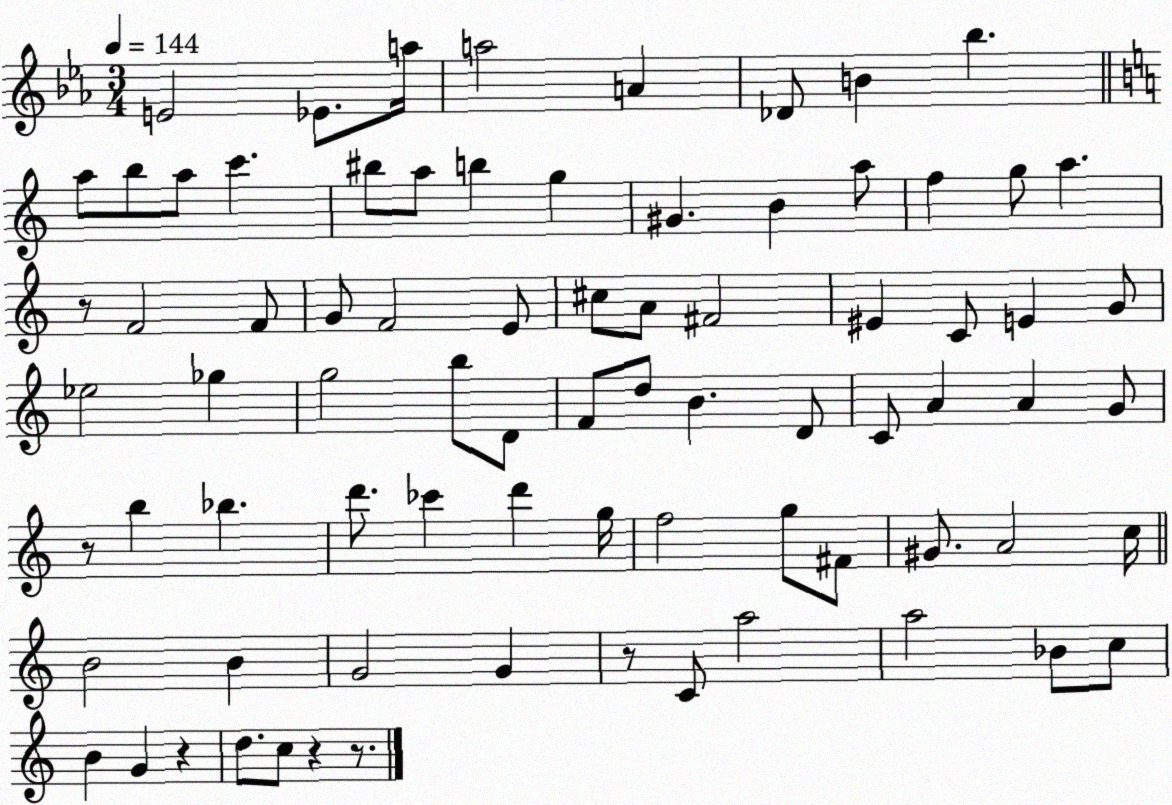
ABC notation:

X:1
T:
M:3/4
L:1/8
Q:1/4=144
K:Eb
=E4 _E3/2 =a/2 | =a4 =A2 | _D =B2 _b3 ||
K:C
a b a c'3 | ^b a =b2 g2 | ^G3 B2 a | f2 g a3 |
z F4 F | G F4 E | ^c A ^F4 | ^E2 C =E2 G |
_e4 _g2 | g4 b D | F d B3 D | C A2 A2 G |
z b2 _b3 | d'3/2 _c'2 d'2 g/2 | f4 g ^F | ^G3/2 A4 c/2 ||
K:Am
B4 B2 | G4 G2 | z C a4 | a4 _B c |
B2 G2 z2 | d3/2 c z2 z3/2 |]